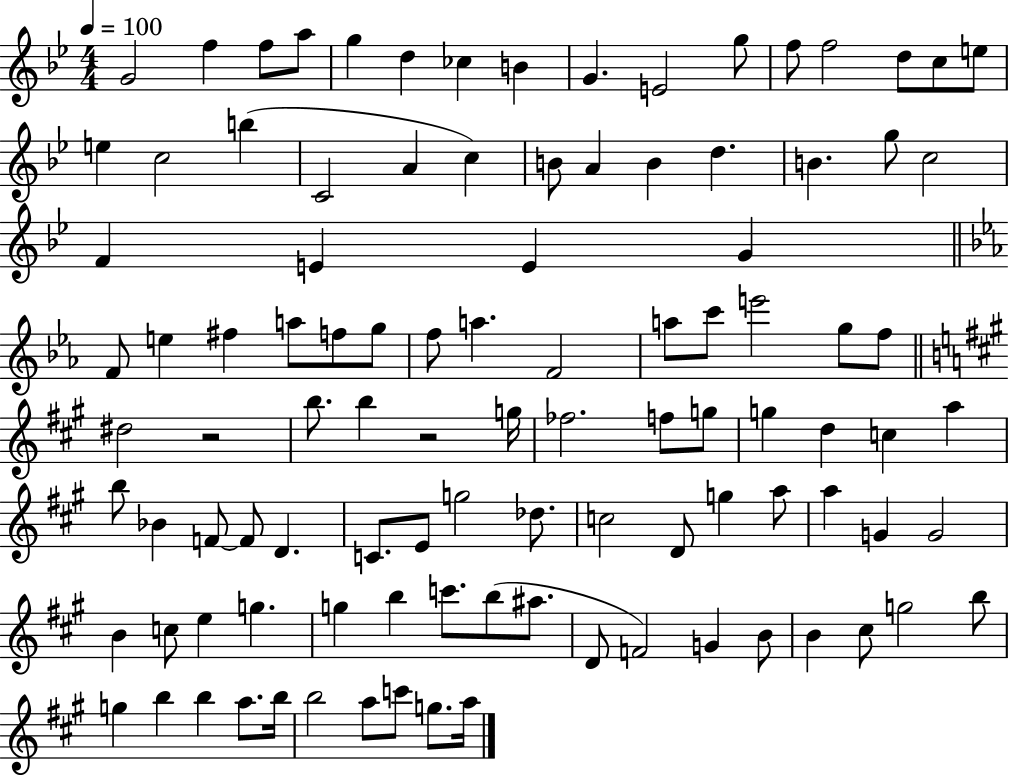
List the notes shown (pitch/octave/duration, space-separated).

G4/h F5/q F5/e A5/e G5/q D5/q Cb5/q B4/q G4/q. E4/h G5/e F5/e F5/h D5/e C5/e E5/e E5/q C5/h B5/q C4/h A4/q C5/q B4/e A4/q B4/q D5/q. B4/q. G5/e C5/h F4/q E4/q E4/q G4/q F4/e E5/q F#5/q A5/e F5/e G5/e F5/e A5/q. F4/h A5/e C6/e E6/h G5/e F5/e D#5/h R/h B5/e. B5/q R/h G5/s Fb5/h. F5/e G5/e G5/q D5/q C5/q A5/q B5/e Bb4/q F4/e F4/e D4/q. C4/e. E4/e G5/h Db5/e. C5/h D4/e G5/q A5/e A5/q G4/q G4/h B4/q C5/e E5/q G5/q. G5/q B5/q C6/e. B5/e A#5/e. D4/e F4/h G4/q B4/e B4/q C#5/e G5/h B5/e G5/q B5/q B5/q A5/e. B5/s B5/h A5/e C6/e G5/e. A5/s